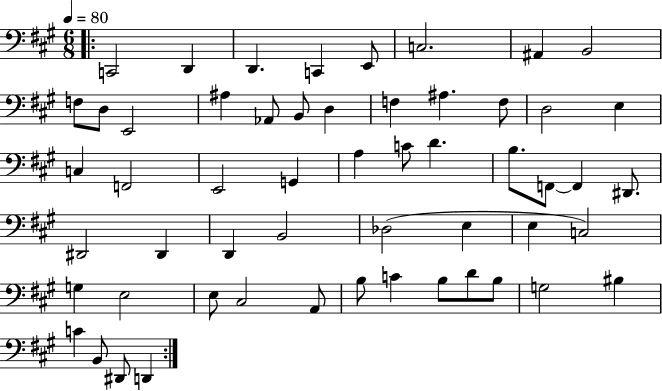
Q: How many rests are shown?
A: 0